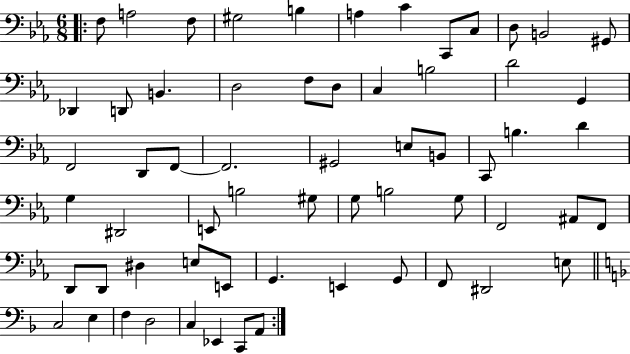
{
  \clef bass
  \numericTimeSignature
  \time 6/8
  \key ees \major
  \repeat volta 2 { \bar ".|:" f8 a2 f8 | gis2 b4 | a4 c'4 c,8 c8 | d8 b,2 gis,8 | \break des,4 d,8 b,4. | d2 f8 d8 | c4 b2 | d'2 g,4 | \break f,2 d,8 f,8~ | f,2. | gis,2 e8 b,8 | c,8 b4. d'4 | \break g4 dis,2 | e,8 b2 gis8 | g8 b2 g8 | f,2 ais,8 f,8 | \break d,8 d,8 dis4 e8 e,8 | g,4. e,4 g,8 | f,8 dis,2 e8 | \bar "||" \break \key f \major c2 e4 | f4 d2 | c4 ees,4 c,8 a,8 | }
}